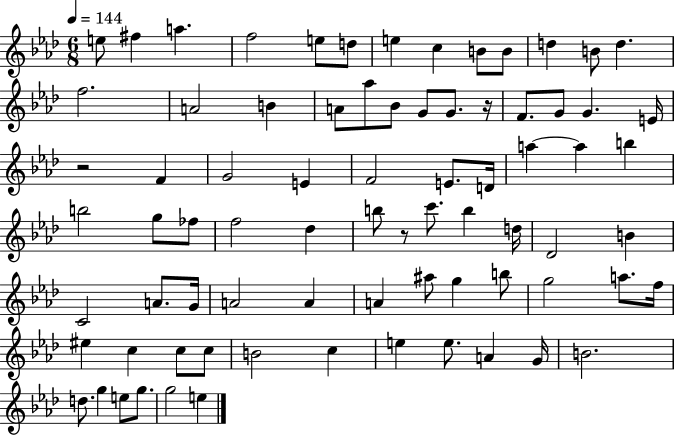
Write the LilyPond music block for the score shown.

{
  \clef treble
  \numericTimeSignature
  \time 6/8
  \key aes \major
  \tempo 4 = 144
  e''8 fis''4 a''4. | f''2 e''8 d''8 | e''4 c''4 b'8 b'8 | d''4 b'8 d''4. | \break f''2. | a'2 b'4 | a'8 aes''8 bes'8 g'8 g'8. r16 | f'8. g'8 g'4. e'16 | \break r2 f'4 | g'2 e'4 | f'2 e'8. d'16 | a''4~ a''4 b''4 | \break b''2 g''8 fes''8 | f''2 des''4 | b''8 r8 c'''8. b''4 d''16 | des'2 b'4 | \break c'2 a'8. g'16 | a'2 a'4 | a'4 ais''8 g''4 b''8 | g''2 a''8. f''16 | \break eis''4 c''4 c''8 c''8 | b'2 c''4 | e''4 e''8. a'4 g'16 | b'2. | \break d''8. g''4 e''8 g''8. | g''2 e''4 | \bar "|."
}